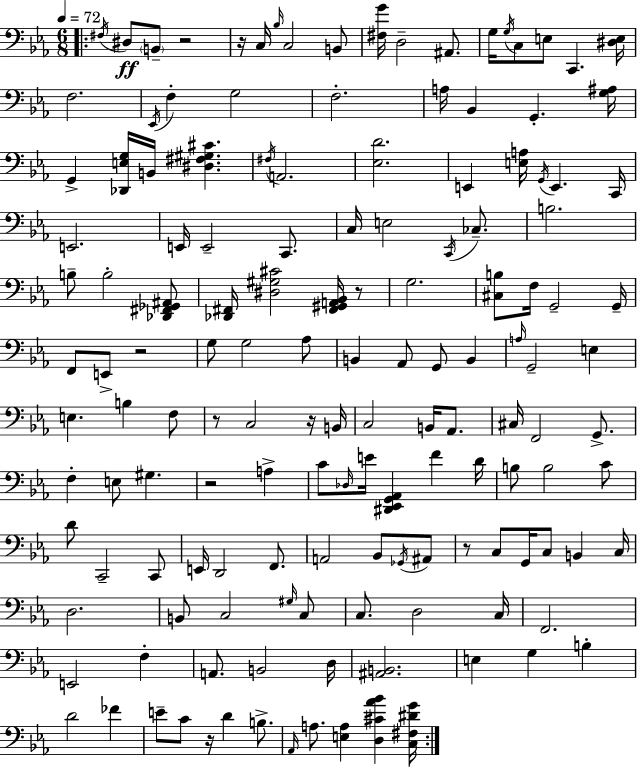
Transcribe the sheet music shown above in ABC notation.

X:1
T:
M:6/8
L:1/8
Q:1/4=72
K:Cm clef=bass
|: {/^F,/2} !ff!^D, !tenuto!=B,, z4 | z/2 C,/2 {B,/2} C,4 =B,, | [^F,G]/2 !tenuto!D,4 ^A,,3/2 | G,/2 {/G,/2} C, =E, C,,3 [^D,=E,]/2 |
F,6 | {/E,,/2} .F,2 G,4 | .F,6 | =A,/2 B,,2 .G,,3 [G,^A,]/2 |
!accent!G,,2 [_D,,=E,G,]/2 =B,,/2 [^D,^F,^G,^C]3 | {/^F,/2} =A,,6 | [E,D]6 | =E,,2 [=E,=A,]/2 {/G,,/2} =E,,3 C,,/2 |
=E,,6 | =E,,/2 !tenuto!=E,,4 C,,3/2 | C,/2 =E,4 {/C,,/2} !tenuto!_C,3/2 | =B,6 |
!tenuto!=B, .=B,4 [_D,,^F,,_G,,^A,,] | [_D,,^F,,]/2 [^D,^G,^C]4 [^F,,^G,,=A,,B,,]/2 z | G,6 | [^C,=B,] F,/2 !tenuto!G,,4 !tenuto!G,,/2 |
F,, !accent!=E,, z4 | G, G,4 A, | =B,,2 A,, G,, =B,,2 | {=A,/2} !tenuto!G,,4 =E,2 |
=E,3 =B,2 F, | z C,4 z/2 =B,,/2 | C,4 =B,,/2 A,,3/2 | ^C,/2 F,,4 !accent!G,,3/2 |
.F,2 =E, ^G,3 | z4 !accent!=A,2 | C {_D,/2} =E/2 [^D,,_E,,G,,A,,]2 F2 =D/2 | =B, =B,4 C |
D !tenuto!C,,4 C,, | =E,,/2 D,,4 F,,3/2 | =A,,4 B,, {/_G,,/2} ^A,, | z C, G,,/2 C, =B,,2 C,/2 |
D,6 | =B,, C,4 {^G,/2} C, | C,3/2 D,4 C,/2 | F,,6 |
=E,,4 .F,2 | =A,,3/2 =B,,4 D,/2 | [^A,,=B,,]6 | =E,2 G,2 .=B,2 |
D4 _F2 | !tenuto!=E C z/2 D2 !accent!=B,3/2 | {A,,/2} =A,3/2 [=E,=A,]2 [D,^C_AB]2 [=C,^F,^DG]/2 :|